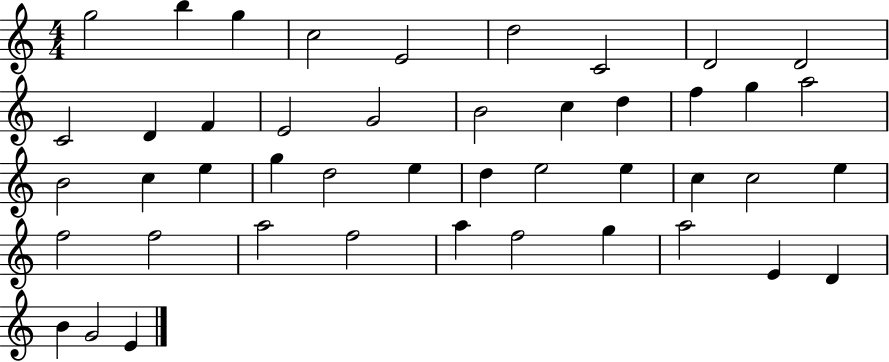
G5/h B5/q G5/q C5/h E4/h D5/h C4/h D4/h D4/h C4/h D4/q F4/q E4/h G4/h B4/h C5/q D5/q F5/q G5/q A5/h B4/h C5/q E5/q G5/q D5/h E5/q D5/q E5/h E5/q C5/q C5/h E5/q F5/h F5/h A5/h F5/h A5/q F5/h G5/q A5/h E4/q D4/q B4/q G4/h E4/q